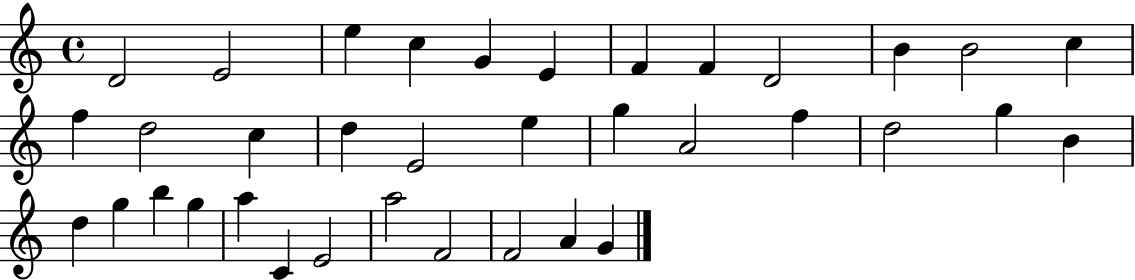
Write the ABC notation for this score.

X:1
T:
M:C
L:1/8
K:C
D4 E4 | e2 c2 G2 E2 | F2 F2 D4 | B2 B4 c2 |
f2 d4 c2 | d2 E4 e2 | g2 A4 f2 | d4 g2 B2 |
d2 g2 b2 g2 | a2 C2 E4 | a4 F4 | F4 A2 G2 |]